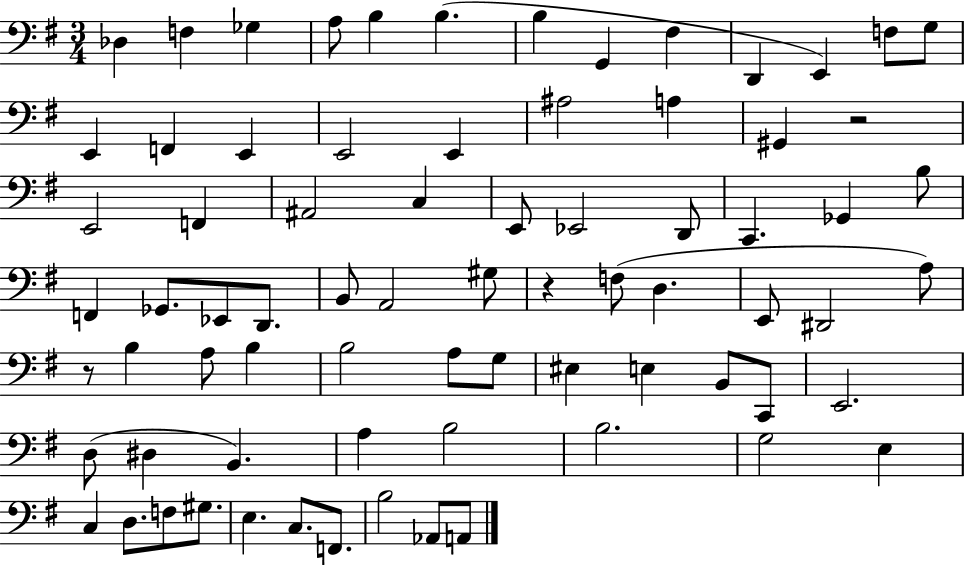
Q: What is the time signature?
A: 3/4